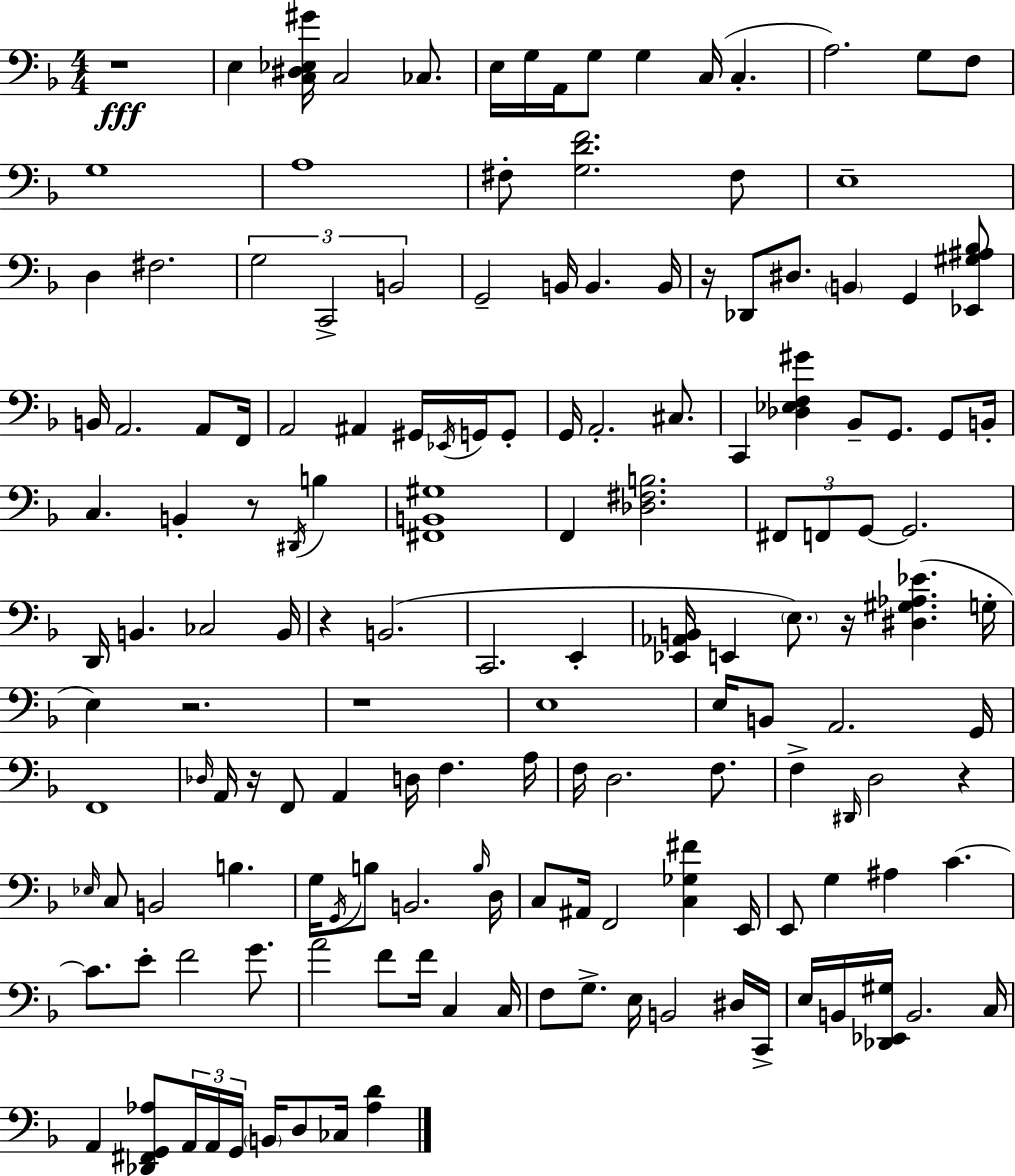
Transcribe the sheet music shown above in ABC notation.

X:1
T:
M:4/4
L:1/8
K:F clef=bass
!fff!z8 | E,2 [C,^D,_E,^G]/2 C,4 _C,3/2 | E,/2 G,/2 A,,/2 G, G,2 (C,/2 .C,3 | A,6) G, F, |
G,8 | A,8 | .^F, [G,D=F]6 ^F, | !tenuto!E,8 |
D,2 ^F,6 | (3G,4 !accent!C,,4 =B,,4 | !tenuto!G,,4 =B,,/2 =B,,3 =B,,/2 | z/2 _D,, ^D,3/2 =B,,2 G,,2 [_E,,^G,^A,_B,] |
=B,,/2 A,,6 A,, F,,/2 | A,,4 ^A,,2 ^G,,/2 {/_E,,/2} =G,,/2 .=G,, | G,,/2 .A,,6 ^C,3/2 | C,,2 [_D,_E,F,^G]2 !tenuto!B,, =G,,3/2 =G,, .=B,,/2 |
C,3 .=B,,2 z {/^D,,/2} =B,2 | [^F,,=B,,^G,]8 | F,,2 [_D,^F,=B,]6 | (3^F,, =F,, G,,- G,,6 |
D,,/2 =B,,3 _C,4 =B,,/2 | z2 (=B,,6 | C,,6 .E,,2 | [_E,,_A,,=B,,]/2 =E,,2 =E,3/2) z/2 ([^D,^G,_A,_E]3 .=G,/2 |
E,2) z6 | z8 | E,8 | E,/2 =B,, A,,6 G,,/2 |
F,,8 | {_D,/2} A,,/2 z/2 F,, A,,2 =D,/2 F,3 A,/2 | F,/2 D,6 F,3/2 | !accent!F,2 {^D,,/2} =D,4 z2 |
{_E,/2} C, =B,,4 =B,3 | G,/2 {/G,,/2} =B, =B,,6 {=B,/2} D,/2 | C, ^A,,/2 F,,4 [C,_G,^F]2 E,,/2 | E,, G,2 ^A,2 C3- |
C3/2 .E F4 G3/2 | A4 F F/2 C,2 C,/2 | F, !accent!G,3/2 E,/2 =B,,4 ^D,/2 !accent!C,,/2 | E,/2 =B,,/2 [_D,,_E,,^G,]/2 =B,,6 C,/2 |
A,,2 [_D,,^F,,G,,_A,] (3=A,,/2 =A,,/2 G,,/2 =B,,/2 =D, _C,/2 [_A,=D]2 |]